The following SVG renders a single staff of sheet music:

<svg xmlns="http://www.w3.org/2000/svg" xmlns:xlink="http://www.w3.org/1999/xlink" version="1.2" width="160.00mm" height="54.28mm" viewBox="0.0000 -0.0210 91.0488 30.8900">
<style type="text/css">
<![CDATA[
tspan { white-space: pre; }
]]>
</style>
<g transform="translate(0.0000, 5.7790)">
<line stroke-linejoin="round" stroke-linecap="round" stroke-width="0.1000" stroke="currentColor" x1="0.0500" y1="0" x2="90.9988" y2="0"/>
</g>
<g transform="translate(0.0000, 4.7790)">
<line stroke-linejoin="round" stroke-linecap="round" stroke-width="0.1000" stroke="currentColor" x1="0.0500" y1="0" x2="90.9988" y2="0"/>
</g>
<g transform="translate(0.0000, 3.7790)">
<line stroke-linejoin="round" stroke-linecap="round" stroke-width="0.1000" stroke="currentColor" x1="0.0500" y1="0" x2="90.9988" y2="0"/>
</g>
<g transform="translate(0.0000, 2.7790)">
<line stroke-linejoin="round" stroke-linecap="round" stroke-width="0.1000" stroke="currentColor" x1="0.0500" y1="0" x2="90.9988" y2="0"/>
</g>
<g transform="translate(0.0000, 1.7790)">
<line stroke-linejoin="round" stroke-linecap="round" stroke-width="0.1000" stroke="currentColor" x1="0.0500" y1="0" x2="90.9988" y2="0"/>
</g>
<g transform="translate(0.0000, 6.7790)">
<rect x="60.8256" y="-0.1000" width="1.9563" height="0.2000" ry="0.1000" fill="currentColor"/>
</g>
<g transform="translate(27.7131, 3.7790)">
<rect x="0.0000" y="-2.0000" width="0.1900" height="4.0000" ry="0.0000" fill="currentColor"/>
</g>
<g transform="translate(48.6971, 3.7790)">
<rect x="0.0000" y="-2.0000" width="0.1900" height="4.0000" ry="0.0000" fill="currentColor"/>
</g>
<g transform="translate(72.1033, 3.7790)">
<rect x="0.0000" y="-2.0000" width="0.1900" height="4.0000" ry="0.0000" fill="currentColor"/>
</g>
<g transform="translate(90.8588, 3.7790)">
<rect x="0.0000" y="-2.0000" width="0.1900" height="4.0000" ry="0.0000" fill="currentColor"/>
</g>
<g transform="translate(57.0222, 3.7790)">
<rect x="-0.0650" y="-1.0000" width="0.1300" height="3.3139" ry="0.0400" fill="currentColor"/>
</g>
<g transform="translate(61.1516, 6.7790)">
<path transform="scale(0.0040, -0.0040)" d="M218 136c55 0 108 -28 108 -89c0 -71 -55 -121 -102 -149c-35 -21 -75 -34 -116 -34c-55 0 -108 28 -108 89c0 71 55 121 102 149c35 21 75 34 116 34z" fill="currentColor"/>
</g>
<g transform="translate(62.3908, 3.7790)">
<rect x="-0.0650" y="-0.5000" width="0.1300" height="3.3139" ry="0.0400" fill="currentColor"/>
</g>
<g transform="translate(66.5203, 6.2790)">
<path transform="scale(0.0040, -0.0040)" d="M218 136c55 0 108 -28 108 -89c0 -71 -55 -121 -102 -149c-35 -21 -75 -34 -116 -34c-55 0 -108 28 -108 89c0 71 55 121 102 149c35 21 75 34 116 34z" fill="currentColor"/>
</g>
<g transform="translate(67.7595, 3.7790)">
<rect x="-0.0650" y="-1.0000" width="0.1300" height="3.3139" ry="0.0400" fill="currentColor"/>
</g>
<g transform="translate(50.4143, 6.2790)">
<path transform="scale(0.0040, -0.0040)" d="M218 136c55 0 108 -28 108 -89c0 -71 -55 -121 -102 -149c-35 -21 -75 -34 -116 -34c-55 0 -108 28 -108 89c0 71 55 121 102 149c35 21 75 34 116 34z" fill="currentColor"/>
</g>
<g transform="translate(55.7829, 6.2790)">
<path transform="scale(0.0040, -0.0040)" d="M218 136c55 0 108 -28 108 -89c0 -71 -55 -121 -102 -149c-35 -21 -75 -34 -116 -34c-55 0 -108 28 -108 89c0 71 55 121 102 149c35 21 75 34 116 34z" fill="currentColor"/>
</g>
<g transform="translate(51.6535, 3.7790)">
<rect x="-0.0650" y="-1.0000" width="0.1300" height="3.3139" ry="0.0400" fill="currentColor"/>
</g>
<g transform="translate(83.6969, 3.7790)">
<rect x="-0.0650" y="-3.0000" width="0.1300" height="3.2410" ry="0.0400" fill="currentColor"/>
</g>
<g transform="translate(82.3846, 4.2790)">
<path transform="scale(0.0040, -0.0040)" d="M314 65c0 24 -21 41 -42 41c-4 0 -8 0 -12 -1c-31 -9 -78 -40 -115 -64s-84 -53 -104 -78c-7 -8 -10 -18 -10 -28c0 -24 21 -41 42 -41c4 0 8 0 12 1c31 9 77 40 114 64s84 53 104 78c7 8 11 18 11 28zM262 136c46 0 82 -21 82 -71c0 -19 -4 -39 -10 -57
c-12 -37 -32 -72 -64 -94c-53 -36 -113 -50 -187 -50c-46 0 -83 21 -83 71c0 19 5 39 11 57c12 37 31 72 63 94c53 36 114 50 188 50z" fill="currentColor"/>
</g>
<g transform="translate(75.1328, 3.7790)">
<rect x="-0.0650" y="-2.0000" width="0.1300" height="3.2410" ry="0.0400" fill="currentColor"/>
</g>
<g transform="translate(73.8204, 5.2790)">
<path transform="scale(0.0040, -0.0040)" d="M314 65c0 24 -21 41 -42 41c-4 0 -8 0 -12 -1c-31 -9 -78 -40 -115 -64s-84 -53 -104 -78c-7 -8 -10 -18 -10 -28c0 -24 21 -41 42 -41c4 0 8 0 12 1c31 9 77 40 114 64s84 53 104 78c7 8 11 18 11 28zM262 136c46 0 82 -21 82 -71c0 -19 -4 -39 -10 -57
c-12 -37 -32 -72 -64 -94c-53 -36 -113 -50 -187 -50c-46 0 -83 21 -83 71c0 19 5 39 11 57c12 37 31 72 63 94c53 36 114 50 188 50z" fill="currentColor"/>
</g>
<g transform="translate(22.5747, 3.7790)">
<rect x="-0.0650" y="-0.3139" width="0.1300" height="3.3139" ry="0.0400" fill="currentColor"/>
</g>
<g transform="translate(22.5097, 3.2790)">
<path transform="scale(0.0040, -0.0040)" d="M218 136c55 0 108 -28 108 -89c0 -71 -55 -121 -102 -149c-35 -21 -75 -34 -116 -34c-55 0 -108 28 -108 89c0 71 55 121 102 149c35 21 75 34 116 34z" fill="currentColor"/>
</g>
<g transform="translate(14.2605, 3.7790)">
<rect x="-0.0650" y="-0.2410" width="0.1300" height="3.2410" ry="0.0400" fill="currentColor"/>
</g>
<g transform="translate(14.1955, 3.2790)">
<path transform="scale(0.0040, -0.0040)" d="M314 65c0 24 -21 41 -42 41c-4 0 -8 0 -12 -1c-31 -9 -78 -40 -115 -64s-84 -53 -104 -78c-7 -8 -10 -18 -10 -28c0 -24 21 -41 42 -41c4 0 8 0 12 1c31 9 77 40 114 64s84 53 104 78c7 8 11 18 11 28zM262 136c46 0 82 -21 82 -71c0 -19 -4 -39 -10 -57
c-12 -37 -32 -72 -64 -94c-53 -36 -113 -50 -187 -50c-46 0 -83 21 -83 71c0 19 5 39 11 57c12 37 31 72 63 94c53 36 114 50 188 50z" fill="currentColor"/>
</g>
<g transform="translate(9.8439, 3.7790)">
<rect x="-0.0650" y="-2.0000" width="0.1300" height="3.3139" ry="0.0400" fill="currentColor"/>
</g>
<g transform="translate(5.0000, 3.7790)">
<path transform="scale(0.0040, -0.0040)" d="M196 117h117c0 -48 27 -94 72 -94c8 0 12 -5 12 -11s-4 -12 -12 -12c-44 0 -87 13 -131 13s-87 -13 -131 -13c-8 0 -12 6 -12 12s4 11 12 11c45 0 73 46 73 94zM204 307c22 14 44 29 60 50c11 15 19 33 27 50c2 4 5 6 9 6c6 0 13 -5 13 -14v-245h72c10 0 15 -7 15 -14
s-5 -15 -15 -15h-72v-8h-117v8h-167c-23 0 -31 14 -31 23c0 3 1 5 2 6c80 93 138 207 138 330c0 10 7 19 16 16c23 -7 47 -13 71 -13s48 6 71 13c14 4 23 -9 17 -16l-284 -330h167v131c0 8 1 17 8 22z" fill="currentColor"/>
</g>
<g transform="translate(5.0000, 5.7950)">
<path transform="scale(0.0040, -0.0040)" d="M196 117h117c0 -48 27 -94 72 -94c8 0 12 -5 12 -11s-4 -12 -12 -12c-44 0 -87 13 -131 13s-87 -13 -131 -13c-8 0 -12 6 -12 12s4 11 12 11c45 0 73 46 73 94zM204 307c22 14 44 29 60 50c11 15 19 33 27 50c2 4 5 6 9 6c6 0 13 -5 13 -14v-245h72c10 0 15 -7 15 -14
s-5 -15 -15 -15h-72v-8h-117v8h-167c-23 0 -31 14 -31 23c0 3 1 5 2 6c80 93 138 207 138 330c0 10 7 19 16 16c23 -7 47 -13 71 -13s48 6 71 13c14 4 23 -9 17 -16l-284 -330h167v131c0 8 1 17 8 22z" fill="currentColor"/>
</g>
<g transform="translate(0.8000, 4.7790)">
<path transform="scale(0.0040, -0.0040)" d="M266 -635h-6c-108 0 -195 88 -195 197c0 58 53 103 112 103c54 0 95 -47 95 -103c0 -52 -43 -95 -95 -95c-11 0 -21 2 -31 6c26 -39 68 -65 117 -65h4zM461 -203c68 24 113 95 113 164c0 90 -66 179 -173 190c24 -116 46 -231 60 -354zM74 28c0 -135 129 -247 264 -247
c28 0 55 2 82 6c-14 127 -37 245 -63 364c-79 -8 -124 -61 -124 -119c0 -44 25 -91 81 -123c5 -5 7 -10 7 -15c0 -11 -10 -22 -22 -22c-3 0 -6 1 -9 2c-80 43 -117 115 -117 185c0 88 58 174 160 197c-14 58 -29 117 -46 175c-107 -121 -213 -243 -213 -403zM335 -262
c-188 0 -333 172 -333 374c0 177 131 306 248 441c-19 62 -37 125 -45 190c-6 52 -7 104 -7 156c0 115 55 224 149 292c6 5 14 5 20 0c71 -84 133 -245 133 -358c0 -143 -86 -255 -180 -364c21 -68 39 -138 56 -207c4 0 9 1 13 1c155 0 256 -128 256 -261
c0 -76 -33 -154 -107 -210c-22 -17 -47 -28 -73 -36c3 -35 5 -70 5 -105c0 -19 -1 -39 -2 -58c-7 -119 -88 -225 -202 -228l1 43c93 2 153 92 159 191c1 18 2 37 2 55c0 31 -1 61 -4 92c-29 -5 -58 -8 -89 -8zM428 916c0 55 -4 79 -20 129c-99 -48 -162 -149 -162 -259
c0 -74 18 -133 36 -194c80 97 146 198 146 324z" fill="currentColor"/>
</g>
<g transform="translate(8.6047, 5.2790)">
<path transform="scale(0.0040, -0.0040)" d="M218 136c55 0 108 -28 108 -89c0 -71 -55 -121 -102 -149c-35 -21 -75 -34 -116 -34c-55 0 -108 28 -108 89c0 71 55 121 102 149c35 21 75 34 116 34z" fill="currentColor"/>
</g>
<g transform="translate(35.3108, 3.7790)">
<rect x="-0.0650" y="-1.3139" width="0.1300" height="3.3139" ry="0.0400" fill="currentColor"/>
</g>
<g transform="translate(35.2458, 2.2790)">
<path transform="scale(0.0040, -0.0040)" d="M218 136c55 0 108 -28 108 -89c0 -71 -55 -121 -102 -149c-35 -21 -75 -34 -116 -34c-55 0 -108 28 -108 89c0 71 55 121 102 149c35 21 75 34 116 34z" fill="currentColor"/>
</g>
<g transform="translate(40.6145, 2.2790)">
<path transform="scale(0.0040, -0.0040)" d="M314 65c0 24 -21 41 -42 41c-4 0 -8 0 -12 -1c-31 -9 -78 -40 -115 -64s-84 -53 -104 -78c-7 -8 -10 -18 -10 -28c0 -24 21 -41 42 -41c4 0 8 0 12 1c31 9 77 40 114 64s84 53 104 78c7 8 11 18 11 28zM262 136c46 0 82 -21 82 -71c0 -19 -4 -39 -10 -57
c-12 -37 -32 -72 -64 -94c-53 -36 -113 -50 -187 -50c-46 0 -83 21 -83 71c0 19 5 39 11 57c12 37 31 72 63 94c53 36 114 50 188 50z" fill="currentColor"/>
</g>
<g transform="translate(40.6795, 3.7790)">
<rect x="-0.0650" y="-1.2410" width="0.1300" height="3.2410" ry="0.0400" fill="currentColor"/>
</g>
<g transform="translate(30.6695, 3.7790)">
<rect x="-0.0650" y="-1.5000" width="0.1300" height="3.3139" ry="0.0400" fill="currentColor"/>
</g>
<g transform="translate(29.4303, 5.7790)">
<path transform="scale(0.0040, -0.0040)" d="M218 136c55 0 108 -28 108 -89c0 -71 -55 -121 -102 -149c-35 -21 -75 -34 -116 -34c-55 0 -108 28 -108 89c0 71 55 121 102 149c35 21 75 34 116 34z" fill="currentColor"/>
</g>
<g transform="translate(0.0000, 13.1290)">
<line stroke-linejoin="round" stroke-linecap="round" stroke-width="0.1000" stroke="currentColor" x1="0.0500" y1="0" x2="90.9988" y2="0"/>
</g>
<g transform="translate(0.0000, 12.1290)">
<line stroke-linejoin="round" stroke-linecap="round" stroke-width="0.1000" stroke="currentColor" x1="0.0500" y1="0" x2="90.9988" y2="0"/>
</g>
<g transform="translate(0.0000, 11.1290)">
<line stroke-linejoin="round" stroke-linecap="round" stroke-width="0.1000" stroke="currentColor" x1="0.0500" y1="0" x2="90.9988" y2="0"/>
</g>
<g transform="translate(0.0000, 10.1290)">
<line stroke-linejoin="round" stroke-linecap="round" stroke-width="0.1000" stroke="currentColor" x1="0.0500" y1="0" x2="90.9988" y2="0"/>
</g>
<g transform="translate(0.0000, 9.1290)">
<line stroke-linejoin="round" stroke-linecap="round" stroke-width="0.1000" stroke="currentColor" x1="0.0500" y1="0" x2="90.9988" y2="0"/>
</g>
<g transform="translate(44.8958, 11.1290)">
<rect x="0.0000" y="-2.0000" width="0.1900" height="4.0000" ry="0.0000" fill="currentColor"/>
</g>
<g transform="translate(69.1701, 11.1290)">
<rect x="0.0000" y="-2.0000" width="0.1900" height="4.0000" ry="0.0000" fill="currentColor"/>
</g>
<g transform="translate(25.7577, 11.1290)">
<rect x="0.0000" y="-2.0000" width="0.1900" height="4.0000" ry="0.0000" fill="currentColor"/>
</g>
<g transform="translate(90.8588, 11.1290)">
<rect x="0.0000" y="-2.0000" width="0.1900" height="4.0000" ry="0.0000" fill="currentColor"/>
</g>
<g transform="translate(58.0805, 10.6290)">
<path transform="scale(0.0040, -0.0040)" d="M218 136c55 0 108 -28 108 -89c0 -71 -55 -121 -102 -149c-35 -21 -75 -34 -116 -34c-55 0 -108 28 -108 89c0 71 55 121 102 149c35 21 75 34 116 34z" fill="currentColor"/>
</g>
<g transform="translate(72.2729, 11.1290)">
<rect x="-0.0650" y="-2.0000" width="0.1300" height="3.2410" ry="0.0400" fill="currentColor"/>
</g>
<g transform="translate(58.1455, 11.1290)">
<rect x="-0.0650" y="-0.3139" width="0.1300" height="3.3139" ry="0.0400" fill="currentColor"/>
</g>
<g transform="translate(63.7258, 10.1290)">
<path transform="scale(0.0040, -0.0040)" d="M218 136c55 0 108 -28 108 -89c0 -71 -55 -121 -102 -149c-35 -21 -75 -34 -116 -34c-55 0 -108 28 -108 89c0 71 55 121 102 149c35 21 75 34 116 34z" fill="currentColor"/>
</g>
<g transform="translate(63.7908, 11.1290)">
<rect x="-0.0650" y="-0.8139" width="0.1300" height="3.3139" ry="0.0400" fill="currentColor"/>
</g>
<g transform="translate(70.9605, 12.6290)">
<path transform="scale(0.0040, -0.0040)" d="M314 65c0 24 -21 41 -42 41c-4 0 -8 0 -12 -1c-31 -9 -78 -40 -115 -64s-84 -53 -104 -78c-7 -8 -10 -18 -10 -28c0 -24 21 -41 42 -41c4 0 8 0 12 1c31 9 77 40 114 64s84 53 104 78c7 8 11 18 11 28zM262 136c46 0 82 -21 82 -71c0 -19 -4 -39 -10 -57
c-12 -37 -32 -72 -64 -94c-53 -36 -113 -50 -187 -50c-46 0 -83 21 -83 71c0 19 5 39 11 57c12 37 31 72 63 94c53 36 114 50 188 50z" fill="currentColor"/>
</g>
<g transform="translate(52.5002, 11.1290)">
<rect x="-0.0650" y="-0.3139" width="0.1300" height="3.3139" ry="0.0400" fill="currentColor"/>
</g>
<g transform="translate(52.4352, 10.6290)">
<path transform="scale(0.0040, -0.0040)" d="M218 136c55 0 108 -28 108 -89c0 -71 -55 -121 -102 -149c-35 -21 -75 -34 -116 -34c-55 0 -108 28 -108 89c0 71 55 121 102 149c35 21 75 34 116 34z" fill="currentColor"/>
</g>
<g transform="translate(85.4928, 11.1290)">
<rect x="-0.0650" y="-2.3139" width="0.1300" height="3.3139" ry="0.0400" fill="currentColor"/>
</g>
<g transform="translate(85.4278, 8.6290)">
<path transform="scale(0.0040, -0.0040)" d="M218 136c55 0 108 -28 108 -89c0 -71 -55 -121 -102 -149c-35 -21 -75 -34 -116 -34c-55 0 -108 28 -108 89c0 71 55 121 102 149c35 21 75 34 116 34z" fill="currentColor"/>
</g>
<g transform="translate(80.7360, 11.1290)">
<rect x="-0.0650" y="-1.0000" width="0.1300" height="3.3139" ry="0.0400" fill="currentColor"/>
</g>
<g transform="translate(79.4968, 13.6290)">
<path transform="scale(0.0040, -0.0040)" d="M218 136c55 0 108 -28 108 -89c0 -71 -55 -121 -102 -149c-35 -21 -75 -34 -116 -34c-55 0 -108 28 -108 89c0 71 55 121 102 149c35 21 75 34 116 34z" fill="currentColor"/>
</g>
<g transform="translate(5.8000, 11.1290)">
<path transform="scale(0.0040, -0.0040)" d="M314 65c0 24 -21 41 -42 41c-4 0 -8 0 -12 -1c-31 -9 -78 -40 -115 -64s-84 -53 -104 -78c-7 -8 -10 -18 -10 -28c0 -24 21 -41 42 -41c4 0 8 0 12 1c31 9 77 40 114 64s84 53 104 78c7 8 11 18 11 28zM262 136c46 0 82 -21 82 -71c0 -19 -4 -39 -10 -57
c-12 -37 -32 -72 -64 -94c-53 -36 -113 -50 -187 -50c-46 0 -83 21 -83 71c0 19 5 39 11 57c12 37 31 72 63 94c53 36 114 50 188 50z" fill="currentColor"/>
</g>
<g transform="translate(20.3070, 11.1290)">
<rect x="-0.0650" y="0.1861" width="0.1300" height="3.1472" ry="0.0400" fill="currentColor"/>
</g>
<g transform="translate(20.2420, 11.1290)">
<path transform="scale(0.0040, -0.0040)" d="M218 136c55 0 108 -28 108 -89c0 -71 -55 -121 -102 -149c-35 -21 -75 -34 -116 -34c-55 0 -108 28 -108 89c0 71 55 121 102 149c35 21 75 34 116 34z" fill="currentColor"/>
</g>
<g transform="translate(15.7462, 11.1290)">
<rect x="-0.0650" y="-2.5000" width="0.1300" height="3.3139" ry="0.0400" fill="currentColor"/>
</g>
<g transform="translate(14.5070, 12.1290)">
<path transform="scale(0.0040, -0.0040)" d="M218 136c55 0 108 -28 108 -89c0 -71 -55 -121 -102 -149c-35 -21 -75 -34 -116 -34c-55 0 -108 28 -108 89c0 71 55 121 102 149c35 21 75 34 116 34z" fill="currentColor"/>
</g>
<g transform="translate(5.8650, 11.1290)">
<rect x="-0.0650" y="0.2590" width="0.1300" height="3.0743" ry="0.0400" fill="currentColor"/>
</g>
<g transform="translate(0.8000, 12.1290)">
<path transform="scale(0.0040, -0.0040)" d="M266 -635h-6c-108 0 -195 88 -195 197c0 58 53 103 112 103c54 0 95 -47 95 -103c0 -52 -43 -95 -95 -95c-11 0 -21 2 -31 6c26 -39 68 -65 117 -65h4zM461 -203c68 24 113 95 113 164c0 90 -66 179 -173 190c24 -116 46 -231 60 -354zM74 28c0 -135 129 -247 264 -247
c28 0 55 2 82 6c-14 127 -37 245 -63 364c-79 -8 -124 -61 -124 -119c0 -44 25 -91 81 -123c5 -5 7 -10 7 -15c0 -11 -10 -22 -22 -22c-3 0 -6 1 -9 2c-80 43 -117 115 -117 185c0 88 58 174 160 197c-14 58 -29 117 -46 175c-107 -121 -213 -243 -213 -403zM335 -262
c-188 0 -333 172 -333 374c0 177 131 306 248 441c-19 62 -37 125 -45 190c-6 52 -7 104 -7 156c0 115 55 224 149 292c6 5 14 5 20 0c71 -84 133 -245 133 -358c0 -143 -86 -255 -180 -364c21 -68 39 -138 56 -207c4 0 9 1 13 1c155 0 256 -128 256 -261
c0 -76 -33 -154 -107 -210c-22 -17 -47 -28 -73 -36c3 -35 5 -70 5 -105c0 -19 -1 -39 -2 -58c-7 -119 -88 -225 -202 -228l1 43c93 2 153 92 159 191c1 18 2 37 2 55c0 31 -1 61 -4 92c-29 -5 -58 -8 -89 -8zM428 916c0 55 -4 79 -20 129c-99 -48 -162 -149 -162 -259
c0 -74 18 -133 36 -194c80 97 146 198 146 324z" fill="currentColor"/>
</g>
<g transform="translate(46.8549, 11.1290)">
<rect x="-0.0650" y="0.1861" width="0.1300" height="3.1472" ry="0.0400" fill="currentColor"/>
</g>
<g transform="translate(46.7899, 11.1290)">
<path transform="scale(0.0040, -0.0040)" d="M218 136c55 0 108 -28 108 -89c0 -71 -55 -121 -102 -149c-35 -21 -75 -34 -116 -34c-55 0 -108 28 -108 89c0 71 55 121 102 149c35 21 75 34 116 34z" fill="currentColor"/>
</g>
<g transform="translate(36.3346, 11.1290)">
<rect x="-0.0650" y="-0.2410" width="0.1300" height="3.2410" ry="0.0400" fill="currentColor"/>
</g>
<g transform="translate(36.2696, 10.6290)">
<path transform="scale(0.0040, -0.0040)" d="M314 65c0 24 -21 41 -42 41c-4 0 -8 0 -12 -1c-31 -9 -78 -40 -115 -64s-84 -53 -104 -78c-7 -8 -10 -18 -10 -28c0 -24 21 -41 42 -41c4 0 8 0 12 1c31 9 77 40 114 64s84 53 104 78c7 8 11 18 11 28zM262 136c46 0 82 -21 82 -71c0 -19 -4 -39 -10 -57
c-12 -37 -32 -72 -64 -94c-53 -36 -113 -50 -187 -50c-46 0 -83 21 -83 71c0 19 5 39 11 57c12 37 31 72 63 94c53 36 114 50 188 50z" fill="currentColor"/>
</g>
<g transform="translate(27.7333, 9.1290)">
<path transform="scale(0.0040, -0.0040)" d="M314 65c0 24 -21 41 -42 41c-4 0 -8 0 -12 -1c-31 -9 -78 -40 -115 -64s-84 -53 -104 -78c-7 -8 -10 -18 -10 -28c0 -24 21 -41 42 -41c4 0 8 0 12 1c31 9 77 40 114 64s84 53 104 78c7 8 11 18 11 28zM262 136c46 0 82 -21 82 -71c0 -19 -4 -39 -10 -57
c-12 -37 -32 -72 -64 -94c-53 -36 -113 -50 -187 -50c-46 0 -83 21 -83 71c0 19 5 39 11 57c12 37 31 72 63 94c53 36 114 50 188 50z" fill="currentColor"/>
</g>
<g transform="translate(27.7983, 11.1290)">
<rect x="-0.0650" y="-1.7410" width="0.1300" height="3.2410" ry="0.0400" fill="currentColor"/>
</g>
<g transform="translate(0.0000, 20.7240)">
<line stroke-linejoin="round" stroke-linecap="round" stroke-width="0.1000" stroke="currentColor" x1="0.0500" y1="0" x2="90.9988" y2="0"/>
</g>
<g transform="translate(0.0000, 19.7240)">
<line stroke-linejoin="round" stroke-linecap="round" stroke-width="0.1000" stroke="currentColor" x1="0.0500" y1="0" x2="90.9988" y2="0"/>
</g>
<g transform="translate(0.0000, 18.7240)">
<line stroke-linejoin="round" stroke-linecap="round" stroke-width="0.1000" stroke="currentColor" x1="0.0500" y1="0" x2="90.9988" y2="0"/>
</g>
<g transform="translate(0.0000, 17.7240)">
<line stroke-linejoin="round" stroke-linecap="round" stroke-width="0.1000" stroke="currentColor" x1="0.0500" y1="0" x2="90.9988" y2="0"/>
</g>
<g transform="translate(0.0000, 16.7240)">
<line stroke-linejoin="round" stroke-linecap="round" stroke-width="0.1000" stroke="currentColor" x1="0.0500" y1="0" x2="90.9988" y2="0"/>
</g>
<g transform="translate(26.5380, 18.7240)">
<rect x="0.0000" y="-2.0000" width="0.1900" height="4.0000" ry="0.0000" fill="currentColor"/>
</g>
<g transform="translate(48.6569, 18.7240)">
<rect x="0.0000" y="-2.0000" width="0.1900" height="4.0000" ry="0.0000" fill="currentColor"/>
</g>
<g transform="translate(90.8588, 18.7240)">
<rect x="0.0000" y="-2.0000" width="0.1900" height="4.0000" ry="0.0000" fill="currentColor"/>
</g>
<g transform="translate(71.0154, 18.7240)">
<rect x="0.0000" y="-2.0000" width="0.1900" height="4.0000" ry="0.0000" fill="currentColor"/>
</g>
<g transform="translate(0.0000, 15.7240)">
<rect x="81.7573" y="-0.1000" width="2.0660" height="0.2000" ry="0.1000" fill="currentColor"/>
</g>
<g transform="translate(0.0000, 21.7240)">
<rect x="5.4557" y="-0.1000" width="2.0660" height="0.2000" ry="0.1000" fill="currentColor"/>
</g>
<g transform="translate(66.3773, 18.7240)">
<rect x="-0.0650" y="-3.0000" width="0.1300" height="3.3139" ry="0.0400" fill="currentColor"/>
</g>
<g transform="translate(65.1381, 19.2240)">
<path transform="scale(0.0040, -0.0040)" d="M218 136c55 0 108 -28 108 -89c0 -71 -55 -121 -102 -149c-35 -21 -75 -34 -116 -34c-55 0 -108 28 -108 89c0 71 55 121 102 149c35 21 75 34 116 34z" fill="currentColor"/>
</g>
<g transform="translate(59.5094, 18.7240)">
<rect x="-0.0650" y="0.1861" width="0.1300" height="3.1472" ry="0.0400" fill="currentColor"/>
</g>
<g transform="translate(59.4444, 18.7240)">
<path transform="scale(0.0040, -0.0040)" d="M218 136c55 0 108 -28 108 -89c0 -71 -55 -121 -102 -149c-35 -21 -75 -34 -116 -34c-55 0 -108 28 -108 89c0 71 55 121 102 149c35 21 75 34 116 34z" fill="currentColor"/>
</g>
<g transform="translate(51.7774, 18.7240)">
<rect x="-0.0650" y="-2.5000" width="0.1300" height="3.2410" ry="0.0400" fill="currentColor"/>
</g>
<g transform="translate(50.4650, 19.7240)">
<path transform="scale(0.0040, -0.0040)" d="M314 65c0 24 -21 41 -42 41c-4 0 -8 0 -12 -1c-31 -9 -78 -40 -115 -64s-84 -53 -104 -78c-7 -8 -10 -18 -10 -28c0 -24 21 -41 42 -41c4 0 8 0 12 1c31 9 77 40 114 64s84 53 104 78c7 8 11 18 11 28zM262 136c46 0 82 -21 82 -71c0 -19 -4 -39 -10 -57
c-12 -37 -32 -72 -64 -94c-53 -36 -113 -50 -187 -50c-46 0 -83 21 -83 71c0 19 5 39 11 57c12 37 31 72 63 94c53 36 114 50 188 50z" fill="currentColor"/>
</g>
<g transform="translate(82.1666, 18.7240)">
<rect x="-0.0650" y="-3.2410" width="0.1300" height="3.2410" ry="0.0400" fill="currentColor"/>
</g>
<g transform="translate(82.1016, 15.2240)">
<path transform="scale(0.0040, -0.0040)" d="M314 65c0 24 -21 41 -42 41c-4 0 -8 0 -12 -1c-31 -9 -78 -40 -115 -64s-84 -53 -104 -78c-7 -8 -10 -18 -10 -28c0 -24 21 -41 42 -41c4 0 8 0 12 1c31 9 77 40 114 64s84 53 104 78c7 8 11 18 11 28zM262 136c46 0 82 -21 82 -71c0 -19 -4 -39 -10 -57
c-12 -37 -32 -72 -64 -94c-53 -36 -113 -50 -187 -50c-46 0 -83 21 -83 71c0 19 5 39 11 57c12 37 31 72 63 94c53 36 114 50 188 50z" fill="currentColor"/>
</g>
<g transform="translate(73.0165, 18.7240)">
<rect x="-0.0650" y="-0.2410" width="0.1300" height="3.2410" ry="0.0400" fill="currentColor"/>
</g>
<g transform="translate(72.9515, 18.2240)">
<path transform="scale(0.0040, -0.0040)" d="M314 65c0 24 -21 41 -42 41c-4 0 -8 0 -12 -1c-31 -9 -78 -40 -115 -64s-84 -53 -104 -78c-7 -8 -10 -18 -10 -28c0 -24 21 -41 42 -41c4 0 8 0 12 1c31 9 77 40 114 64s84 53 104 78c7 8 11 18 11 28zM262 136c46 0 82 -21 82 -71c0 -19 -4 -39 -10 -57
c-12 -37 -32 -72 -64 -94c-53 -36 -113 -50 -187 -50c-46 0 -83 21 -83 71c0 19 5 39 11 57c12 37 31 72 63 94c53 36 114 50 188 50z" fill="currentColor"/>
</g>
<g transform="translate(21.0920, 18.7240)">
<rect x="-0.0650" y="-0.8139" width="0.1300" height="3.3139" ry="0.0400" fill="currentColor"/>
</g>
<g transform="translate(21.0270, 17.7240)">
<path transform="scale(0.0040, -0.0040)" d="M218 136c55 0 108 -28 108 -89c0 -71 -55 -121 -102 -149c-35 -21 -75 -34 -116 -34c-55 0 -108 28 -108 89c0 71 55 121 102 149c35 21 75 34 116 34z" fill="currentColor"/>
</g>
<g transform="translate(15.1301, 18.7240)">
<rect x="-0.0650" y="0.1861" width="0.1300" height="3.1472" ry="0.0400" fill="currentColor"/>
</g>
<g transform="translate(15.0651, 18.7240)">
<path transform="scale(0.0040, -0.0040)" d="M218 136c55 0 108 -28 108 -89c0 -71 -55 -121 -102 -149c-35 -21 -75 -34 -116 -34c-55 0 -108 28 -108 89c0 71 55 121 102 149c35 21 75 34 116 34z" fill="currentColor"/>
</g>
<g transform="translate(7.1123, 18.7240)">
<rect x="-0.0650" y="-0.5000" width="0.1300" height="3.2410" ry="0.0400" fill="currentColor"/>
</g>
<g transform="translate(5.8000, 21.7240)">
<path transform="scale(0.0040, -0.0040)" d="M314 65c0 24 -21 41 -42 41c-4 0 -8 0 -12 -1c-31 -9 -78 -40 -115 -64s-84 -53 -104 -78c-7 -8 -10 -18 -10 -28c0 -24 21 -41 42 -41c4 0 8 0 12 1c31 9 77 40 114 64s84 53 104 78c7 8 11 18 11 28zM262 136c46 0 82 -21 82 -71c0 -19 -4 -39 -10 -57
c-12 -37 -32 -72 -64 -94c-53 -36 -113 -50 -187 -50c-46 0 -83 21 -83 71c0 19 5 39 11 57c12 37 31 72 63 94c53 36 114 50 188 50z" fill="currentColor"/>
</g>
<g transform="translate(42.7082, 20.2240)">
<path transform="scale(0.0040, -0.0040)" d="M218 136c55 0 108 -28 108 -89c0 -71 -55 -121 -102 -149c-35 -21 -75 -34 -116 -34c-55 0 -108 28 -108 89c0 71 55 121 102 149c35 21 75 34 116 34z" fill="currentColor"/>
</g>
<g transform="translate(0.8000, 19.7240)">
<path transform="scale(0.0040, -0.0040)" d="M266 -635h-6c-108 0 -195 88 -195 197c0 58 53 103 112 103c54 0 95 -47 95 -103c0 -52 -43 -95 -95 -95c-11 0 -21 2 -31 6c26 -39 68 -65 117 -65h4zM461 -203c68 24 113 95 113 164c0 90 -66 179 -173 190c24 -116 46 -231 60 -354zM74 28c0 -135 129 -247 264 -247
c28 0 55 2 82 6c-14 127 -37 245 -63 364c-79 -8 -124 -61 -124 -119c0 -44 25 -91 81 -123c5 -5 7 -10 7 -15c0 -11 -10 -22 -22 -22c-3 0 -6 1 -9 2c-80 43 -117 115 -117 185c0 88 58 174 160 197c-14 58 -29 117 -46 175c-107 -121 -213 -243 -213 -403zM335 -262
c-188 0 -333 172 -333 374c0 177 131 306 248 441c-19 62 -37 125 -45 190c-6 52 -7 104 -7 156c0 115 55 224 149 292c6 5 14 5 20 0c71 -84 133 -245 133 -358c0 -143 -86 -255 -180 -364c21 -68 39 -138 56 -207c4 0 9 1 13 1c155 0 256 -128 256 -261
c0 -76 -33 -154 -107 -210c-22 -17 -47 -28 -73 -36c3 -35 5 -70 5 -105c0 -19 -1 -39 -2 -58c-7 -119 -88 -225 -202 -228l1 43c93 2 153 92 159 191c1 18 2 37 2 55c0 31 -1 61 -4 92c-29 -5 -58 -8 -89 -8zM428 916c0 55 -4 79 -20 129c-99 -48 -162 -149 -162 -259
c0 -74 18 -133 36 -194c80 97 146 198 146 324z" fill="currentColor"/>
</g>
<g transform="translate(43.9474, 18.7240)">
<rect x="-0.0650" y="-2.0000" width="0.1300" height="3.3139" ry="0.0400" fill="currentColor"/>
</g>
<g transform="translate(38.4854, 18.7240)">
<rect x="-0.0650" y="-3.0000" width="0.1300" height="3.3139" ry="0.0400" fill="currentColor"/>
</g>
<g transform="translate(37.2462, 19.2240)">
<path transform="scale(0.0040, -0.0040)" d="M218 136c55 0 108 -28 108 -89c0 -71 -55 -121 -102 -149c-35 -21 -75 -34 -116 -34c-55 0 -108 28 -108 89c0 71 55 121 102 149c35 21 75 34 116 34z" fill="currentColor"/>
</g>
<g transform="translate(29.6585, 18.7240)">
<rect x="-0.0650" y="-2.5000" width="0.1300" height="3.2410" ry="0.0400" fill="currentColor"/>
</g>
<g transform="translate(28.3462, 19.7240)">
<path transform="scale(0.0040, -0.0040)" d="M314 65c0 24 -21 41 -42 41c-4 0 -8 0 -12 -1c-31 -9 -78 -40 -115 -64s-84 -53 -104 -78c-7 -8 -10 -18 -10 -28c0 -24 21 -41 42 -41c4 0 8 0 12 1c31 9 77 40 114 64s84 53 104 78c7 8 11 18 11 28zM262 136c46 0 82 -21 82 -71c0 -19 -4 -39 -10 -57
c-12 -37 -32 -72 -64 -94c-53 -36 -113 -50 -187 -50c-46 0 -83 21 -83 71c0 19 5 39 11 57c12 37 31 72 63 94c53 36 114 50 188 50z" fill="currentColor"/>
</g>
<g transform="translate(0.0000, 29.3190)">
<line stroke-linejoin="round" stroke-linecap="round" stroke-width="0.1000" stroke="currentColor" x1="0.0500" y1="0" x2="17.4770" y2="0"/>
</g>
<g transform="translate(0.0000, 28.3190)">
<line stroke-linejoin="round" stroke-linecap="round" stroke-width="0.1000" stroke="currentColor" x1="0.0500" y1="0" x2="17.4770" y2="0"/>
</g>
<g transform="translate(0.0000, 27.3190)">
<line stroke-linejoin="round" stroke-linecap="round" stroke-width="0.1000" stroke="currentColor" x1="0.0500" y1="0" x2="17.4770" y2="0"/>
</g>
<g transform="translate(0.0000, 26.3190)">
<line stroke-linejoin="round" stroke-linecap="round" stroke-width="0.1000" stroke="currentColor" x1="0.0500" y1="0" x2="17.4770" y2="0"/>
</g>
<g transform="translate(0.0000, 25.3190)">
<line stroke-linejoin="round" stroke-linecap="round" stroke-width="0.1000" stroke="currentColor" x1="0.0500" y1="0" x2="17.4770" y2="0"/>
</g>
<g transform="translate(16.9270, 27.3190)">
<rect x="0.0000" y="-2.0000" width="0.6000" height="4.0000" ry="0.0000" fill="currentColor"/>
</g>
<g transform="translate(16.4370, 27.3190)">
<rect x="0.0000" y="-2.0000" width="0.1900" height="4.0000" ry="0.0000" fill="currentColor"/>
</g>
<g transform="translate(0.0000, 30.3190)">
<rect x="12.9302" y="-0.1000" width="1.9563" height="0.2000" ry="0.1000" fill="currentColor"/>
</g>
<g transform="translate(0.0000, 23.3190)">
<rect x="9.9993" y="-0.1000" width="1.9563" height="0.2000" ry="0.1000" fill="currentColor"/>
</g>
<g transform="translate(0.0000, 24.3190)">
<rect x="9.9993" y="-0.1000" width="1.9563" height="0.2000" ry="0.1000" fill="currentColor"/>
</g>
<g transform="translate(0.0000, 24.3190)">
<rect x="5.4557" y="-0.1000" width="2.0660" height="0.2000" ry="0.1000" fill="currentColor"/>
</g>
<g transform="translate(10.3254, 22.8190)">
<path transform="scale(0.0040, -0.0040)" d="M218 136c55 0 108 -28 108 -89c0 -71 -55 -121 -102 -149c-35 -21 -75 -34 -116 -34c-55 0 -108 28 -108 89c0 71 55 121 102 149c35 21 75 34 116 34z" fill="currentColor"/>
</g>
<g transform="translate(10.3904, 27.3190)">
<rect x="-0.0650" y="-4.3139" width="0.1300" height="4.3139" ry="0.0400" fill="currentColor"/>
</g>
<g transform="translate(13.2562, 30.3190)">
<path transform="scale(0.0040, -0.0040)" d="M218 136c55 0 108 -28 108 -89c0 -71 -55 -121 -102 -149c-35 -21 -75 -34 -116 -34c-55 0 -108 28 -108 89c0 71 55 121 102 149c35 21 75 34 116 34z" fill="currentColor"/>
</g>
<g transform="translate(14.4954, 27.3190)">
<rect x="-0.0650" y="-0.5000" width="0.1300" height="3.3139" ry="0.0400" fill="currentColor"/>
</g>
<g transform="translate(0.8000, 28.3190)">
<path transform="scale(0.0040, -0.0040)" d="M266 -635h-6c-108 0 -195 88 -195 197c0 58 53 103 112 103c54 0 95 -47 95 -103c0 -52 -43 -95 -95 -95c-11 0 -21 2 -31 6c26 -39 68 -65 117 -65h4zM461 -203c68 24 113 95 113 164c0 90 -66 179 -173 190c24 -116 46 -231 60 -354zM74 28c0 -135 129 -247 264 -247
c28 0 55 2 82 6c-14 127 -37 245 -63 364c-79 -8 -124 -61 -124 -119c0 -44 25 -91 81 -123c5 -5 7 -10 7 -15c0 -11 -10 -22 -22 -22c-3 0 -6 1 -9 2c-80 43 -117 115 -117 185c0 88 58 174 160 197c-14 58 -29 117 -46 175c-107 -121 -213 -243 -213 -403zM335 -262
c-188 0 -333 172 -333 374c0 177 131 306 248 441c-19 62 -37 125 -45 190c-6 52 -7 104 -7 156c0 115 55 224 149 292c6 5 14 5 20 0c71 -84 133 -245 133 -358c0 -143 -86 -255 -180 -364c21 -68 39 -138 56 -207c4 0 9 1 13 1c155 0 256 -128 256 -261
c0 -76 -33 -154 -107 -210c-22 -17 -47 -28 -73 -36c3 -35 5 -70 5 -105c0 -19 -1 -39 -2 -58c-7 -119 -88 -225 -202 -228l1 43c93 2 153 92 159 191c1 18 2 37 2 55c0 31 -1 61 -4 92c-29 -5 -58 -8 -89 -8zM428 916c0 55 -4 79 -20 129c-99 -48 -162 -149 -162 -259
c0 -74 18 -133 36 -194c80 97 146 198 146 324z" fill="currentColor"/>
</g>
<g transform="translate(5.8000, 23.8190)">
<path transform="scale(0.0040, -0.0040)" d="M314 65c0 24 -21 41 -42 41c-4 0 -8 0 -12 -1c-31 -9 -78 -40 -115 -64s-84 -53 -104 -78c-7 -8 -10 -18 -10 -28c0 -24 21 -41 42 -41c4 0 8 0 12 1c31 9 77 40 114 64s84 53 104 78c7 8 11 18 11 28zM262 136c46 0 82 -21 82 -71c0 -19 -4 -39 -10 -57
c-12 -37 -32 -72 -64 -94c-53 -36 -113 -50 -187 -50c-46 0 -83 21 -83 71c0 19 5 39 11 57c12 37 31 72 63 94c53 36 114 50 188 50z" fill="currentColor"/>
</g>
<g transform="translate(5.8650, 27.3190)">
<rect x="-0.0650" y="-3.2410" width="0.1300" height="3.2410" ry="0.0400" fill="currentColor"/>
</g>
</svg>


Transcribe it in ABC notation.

X:1
T:
M:4/4
L:1/8
K:C
F2 c4 c2 | E2 e2 e4 | D2 D2 C2 D2 | F4 A4 |
B4 G2 B2 | f4 c4 | B2 c2 c2 d2 | F4 D2 g2 |
C4 B2 d2 | G4 A2 F2 | G4 B2 A2 | c4 b4 |
b4 d'2 C2 |]